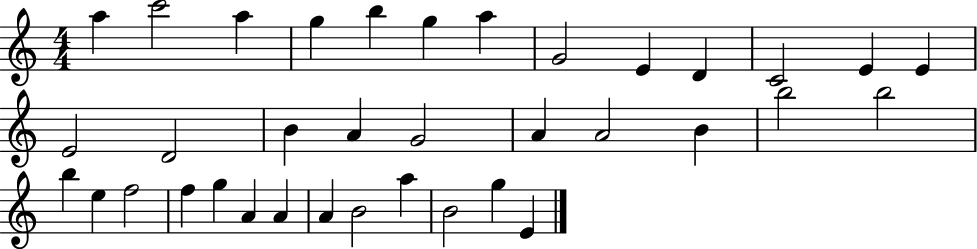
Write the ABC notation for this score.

X:1
T:
M:4/4
L:1/8
K:C
a2 c'4 a2 | g2 b2 g2 a2 | G4 E2 D2 | C4 E2 E2 |
E4 D4 | B2 A2 G4 | A2 A4 B2 | b4 b4 |
b2 e2 f4 | f2 g2 A2 A2 | A2 B4 a2 | B4 g2 E2 |]